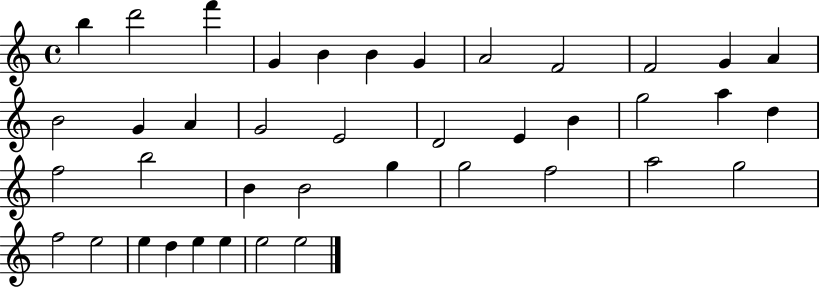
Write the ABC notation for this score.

X:1
T:
M:C
L:1/8
K:C
b2 d'4 f'2 | G2 B2 B2 G2 | A4 F4 | F4 G2 A2 |
B4 G2 A2 | G4 E4 | D4 E2 B2 | g4 a2 d2 |
f4 b4 | B2 B4 g2 | g4 f4 | a4 g4 |
f4 e4 | e2 d2 e2 e2 | e4 e4 |]